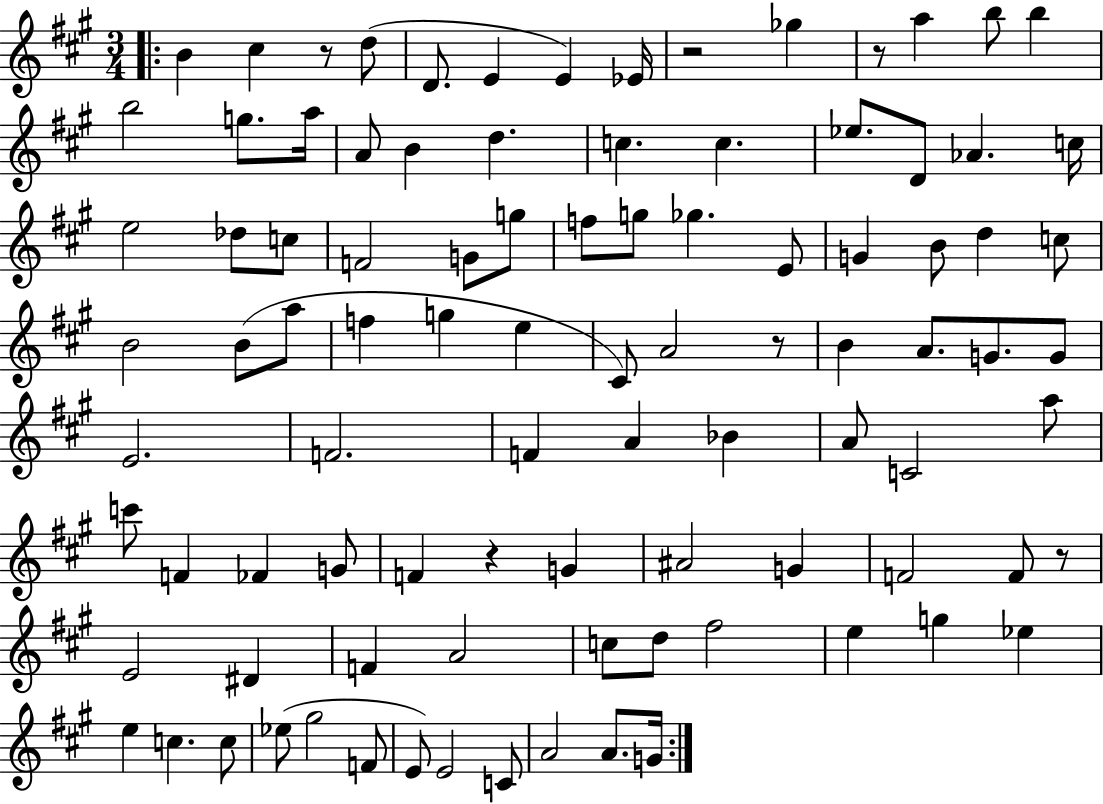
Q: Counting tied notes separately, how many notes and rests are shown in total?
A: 95